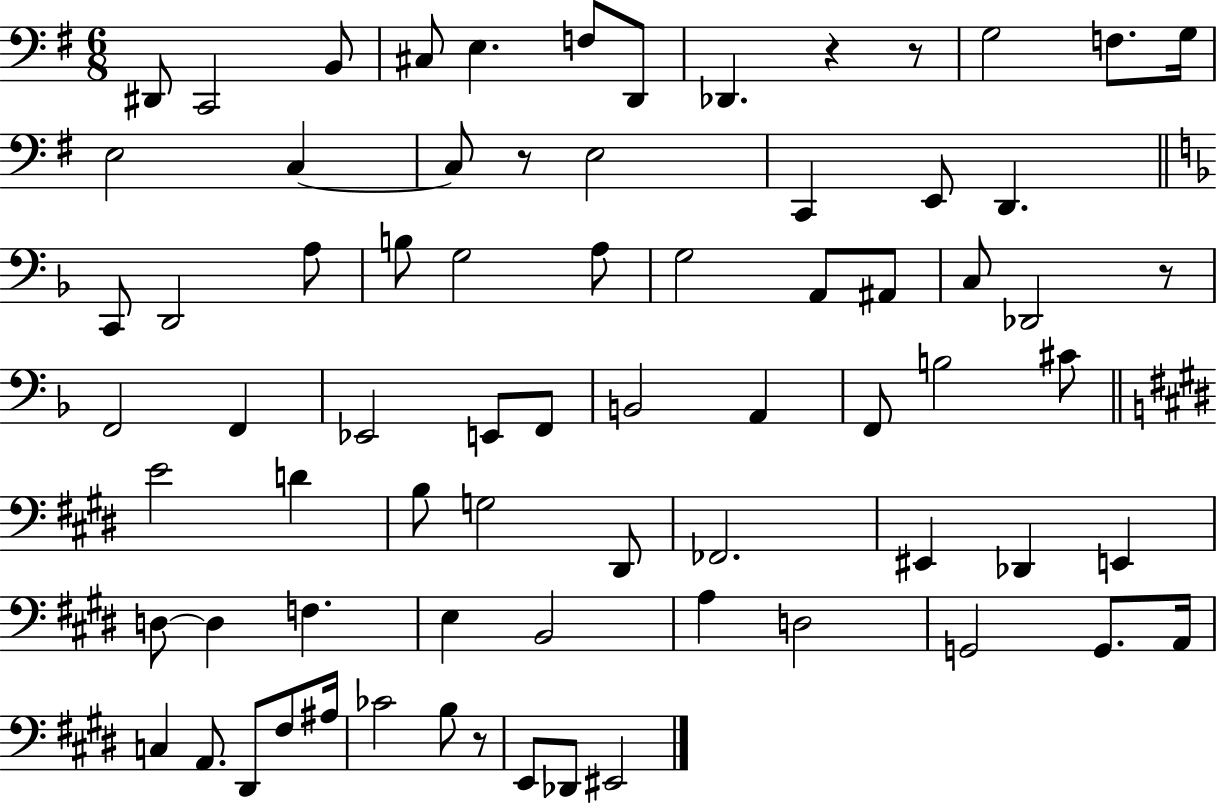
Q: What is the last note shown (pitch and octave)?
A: E#2